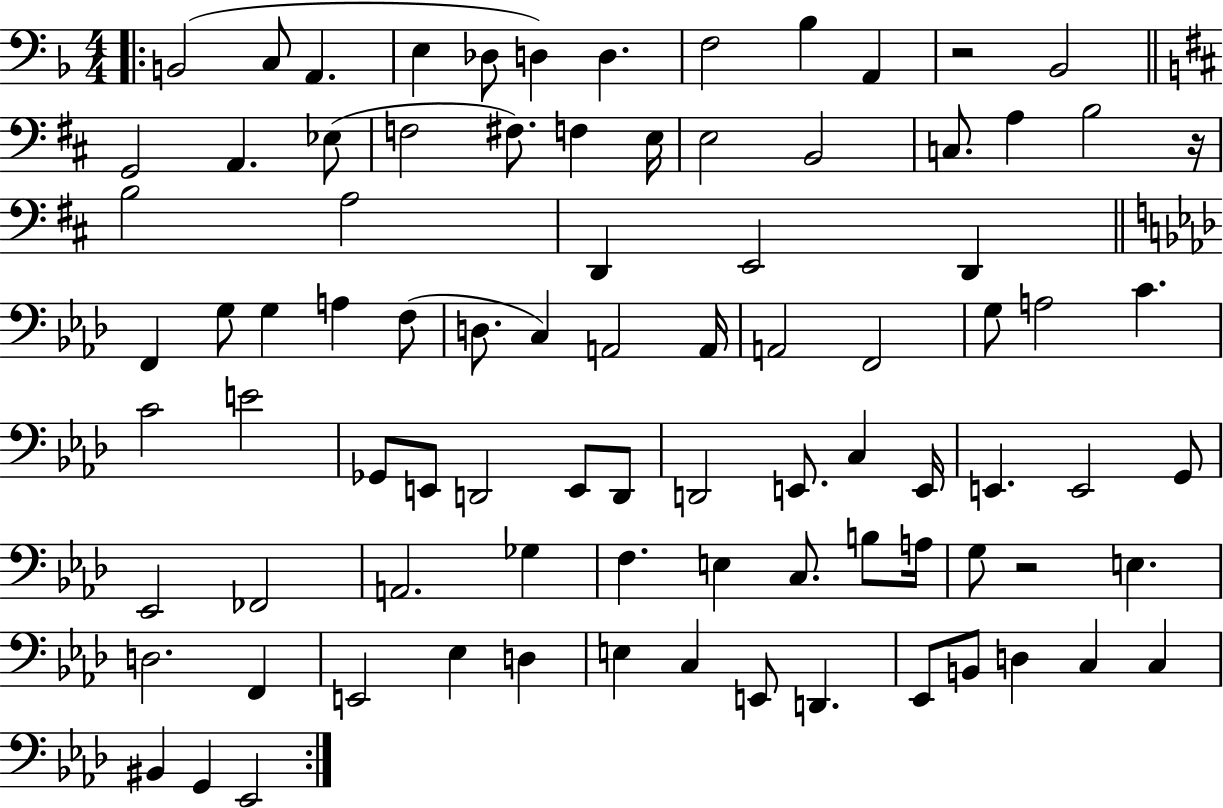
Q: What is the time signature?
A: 4/4